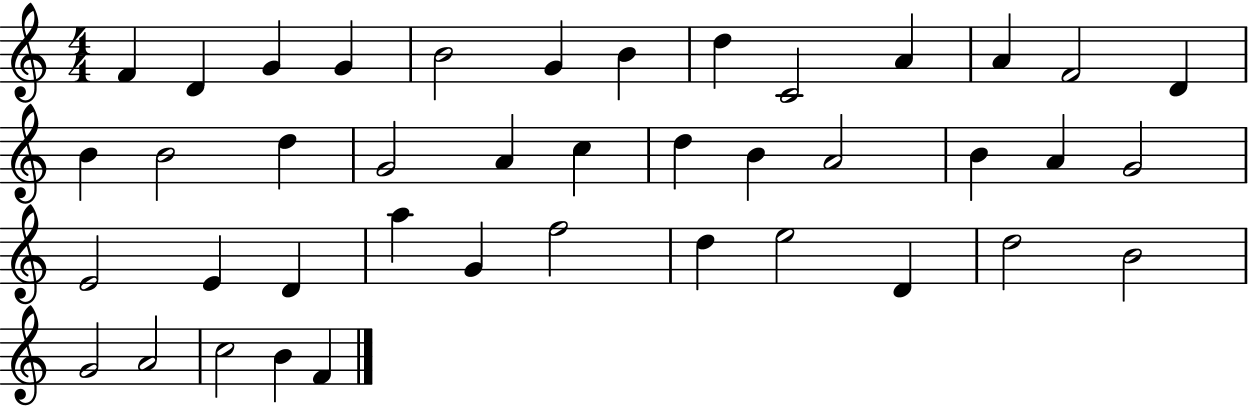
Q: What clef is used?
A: treble